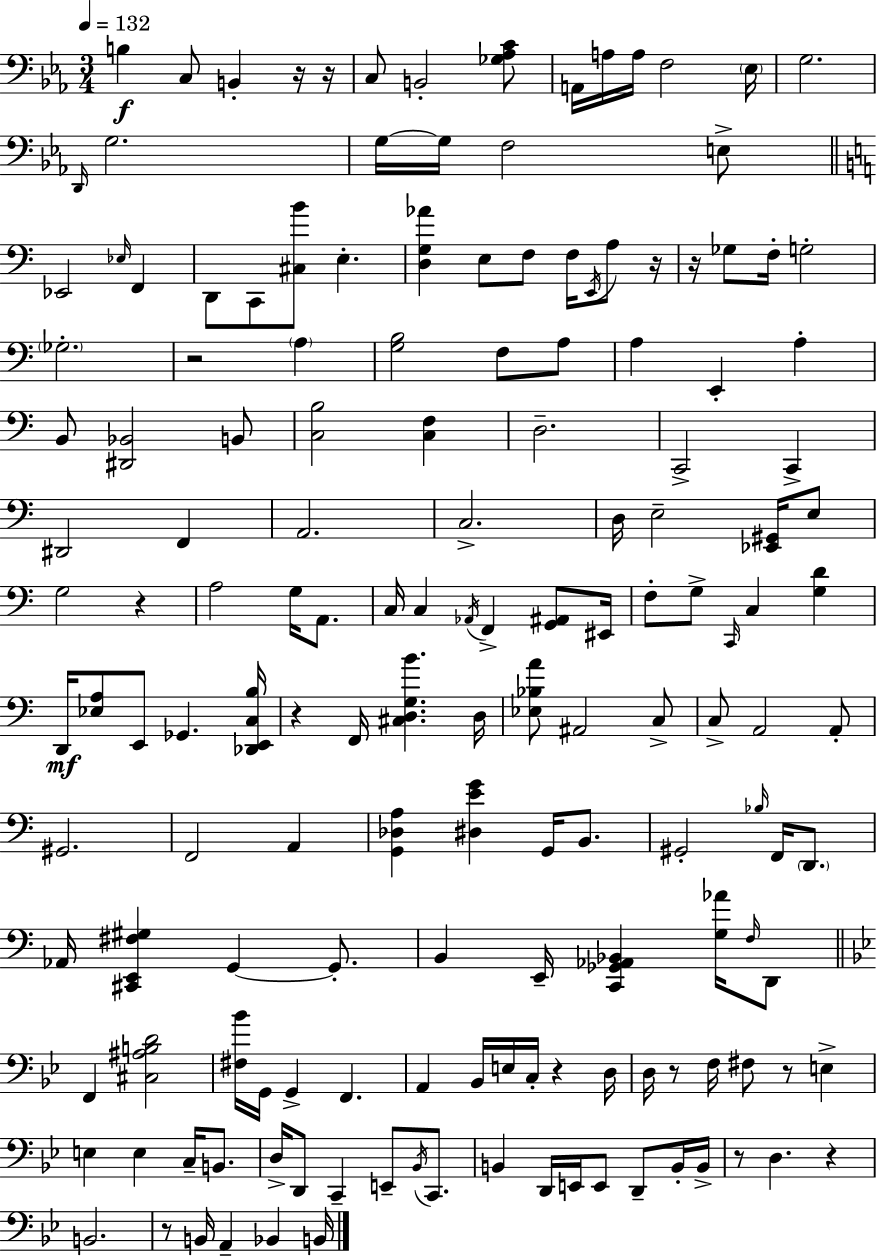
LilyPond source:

{
  \clef bass
  \numericTimeSignature
  \time 3/4
  \key ees \major
  \tempo 4 = 132
  b4\f c8 b,4-. r16 r16 | c8 b,2-. <ges aes c'>8 | a,16 a16 a16 f2 \parenthesize ees16 | g2. | \break \grace { d,16 } g2. | g16~ g16 f2 e8-> | \bar "||" \break \key c \major ees,2 \grace { ees16 } f,4 | d,8 c,8 <cis b'>8 e4.-. | <d g aes'>4 e8 f8 f16 \acciaccatura { e,16 } a8 r16 | r16 ges8 f16-. g2-. | \break \parenthesize ges2.-. | r2 \parenthesize a4 | <g b>2 f8 a8 | a4 e,4-. a4-. | \break b,8 <dis, bes,>2 b,8 | <c b>2 <c f>4 | d2.-- | c,2-> c,4-> | \break dis,2 f,4 | a,2. | c2.-> | d16 e2-- <ees, gis,>16 e8 | \break g2 r4 | a2 g16 a,8. | c16 c4 \acciaccatura { aes,16 } f,4-> <g, ais,>8 eis,16 | f8-. g8-> \grace { c,16 } c4 <g d'>4 | \break d,16\mf <ees a>8 e,8 ges,4. <des, e, c b>16 | r4 f,16 <cis d g b'>4. d16 | <ees bes a'>8 ais,2 c8-> | c8-> a,2 a,8-. | \break gis,2. | f,2 a,4 | <g, des a>4 <dis e' g'>4 g,16 b,8. | gis,2-. \grace { bes16 } f,16 \parenthesize d,8. | \break aes,16 <cis, e, fis gis>4 g,4~ g,8.-. | b,4 e,16-- <c, ges, aes, bes,>4 <g aes'>16 \grace { f16 } d,8 | \bar "||" \break \key bes \major f,4 <cis ais b d'>2 | <fis bes'>16 g,16 g,4-> f,4. | a,4 bes,16 e16 c16-. r4 d16 | d16 r8 f16 fis8 r8 e4-> | \break e4 e4 c16-- b,8. | d16-> d,8 c,4-- e,8-- \acciaccatura { bes,16 } c,8. | b,4 d,16 e,16 e,8 d,8-- b,16-. b,16-> | r8 d4. r4 | \break b,2. | r8 b,16 a,4-- bes,4 b,16 | \bar "|."
}